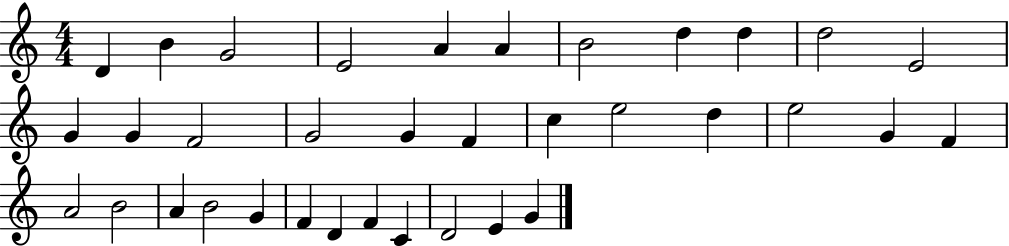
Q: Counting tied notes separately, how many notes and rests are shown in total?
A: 35